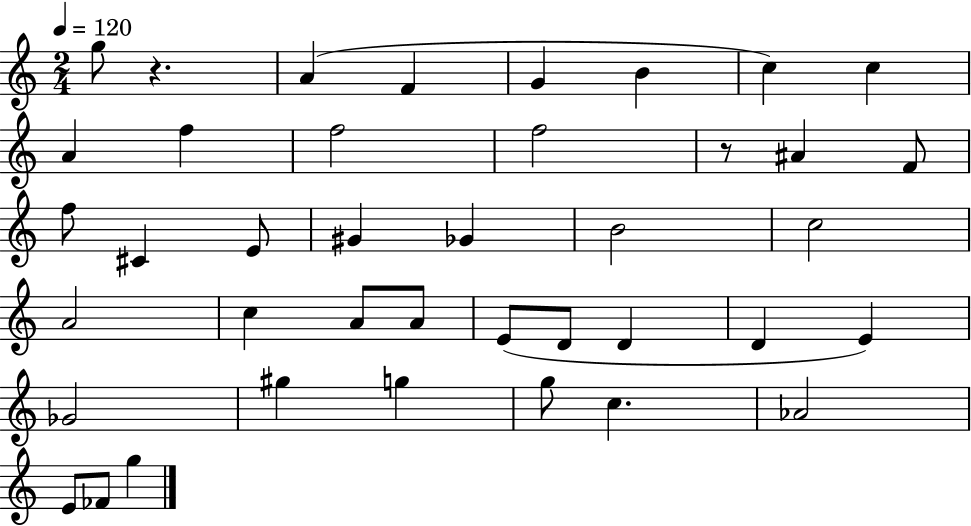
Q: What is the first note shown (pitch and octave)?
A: G5